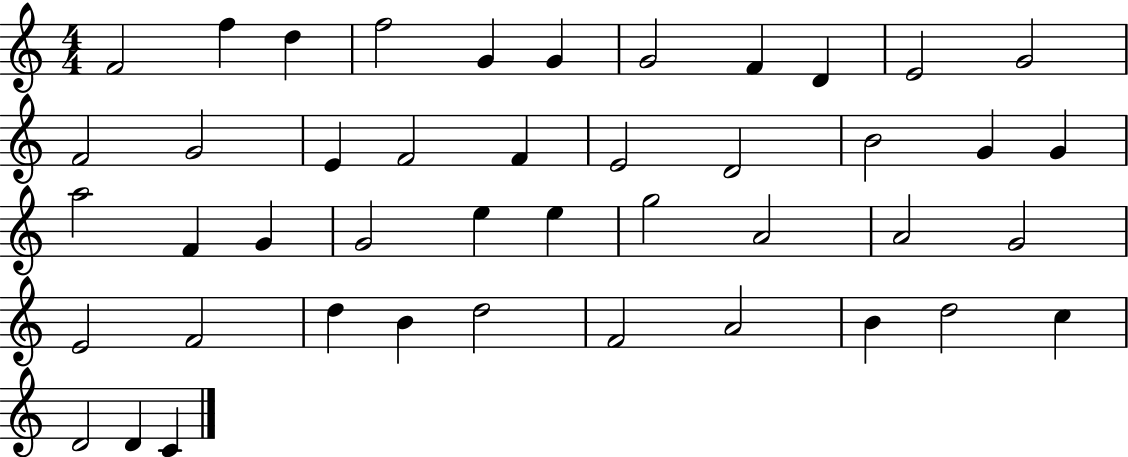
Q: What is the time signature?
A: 4/4